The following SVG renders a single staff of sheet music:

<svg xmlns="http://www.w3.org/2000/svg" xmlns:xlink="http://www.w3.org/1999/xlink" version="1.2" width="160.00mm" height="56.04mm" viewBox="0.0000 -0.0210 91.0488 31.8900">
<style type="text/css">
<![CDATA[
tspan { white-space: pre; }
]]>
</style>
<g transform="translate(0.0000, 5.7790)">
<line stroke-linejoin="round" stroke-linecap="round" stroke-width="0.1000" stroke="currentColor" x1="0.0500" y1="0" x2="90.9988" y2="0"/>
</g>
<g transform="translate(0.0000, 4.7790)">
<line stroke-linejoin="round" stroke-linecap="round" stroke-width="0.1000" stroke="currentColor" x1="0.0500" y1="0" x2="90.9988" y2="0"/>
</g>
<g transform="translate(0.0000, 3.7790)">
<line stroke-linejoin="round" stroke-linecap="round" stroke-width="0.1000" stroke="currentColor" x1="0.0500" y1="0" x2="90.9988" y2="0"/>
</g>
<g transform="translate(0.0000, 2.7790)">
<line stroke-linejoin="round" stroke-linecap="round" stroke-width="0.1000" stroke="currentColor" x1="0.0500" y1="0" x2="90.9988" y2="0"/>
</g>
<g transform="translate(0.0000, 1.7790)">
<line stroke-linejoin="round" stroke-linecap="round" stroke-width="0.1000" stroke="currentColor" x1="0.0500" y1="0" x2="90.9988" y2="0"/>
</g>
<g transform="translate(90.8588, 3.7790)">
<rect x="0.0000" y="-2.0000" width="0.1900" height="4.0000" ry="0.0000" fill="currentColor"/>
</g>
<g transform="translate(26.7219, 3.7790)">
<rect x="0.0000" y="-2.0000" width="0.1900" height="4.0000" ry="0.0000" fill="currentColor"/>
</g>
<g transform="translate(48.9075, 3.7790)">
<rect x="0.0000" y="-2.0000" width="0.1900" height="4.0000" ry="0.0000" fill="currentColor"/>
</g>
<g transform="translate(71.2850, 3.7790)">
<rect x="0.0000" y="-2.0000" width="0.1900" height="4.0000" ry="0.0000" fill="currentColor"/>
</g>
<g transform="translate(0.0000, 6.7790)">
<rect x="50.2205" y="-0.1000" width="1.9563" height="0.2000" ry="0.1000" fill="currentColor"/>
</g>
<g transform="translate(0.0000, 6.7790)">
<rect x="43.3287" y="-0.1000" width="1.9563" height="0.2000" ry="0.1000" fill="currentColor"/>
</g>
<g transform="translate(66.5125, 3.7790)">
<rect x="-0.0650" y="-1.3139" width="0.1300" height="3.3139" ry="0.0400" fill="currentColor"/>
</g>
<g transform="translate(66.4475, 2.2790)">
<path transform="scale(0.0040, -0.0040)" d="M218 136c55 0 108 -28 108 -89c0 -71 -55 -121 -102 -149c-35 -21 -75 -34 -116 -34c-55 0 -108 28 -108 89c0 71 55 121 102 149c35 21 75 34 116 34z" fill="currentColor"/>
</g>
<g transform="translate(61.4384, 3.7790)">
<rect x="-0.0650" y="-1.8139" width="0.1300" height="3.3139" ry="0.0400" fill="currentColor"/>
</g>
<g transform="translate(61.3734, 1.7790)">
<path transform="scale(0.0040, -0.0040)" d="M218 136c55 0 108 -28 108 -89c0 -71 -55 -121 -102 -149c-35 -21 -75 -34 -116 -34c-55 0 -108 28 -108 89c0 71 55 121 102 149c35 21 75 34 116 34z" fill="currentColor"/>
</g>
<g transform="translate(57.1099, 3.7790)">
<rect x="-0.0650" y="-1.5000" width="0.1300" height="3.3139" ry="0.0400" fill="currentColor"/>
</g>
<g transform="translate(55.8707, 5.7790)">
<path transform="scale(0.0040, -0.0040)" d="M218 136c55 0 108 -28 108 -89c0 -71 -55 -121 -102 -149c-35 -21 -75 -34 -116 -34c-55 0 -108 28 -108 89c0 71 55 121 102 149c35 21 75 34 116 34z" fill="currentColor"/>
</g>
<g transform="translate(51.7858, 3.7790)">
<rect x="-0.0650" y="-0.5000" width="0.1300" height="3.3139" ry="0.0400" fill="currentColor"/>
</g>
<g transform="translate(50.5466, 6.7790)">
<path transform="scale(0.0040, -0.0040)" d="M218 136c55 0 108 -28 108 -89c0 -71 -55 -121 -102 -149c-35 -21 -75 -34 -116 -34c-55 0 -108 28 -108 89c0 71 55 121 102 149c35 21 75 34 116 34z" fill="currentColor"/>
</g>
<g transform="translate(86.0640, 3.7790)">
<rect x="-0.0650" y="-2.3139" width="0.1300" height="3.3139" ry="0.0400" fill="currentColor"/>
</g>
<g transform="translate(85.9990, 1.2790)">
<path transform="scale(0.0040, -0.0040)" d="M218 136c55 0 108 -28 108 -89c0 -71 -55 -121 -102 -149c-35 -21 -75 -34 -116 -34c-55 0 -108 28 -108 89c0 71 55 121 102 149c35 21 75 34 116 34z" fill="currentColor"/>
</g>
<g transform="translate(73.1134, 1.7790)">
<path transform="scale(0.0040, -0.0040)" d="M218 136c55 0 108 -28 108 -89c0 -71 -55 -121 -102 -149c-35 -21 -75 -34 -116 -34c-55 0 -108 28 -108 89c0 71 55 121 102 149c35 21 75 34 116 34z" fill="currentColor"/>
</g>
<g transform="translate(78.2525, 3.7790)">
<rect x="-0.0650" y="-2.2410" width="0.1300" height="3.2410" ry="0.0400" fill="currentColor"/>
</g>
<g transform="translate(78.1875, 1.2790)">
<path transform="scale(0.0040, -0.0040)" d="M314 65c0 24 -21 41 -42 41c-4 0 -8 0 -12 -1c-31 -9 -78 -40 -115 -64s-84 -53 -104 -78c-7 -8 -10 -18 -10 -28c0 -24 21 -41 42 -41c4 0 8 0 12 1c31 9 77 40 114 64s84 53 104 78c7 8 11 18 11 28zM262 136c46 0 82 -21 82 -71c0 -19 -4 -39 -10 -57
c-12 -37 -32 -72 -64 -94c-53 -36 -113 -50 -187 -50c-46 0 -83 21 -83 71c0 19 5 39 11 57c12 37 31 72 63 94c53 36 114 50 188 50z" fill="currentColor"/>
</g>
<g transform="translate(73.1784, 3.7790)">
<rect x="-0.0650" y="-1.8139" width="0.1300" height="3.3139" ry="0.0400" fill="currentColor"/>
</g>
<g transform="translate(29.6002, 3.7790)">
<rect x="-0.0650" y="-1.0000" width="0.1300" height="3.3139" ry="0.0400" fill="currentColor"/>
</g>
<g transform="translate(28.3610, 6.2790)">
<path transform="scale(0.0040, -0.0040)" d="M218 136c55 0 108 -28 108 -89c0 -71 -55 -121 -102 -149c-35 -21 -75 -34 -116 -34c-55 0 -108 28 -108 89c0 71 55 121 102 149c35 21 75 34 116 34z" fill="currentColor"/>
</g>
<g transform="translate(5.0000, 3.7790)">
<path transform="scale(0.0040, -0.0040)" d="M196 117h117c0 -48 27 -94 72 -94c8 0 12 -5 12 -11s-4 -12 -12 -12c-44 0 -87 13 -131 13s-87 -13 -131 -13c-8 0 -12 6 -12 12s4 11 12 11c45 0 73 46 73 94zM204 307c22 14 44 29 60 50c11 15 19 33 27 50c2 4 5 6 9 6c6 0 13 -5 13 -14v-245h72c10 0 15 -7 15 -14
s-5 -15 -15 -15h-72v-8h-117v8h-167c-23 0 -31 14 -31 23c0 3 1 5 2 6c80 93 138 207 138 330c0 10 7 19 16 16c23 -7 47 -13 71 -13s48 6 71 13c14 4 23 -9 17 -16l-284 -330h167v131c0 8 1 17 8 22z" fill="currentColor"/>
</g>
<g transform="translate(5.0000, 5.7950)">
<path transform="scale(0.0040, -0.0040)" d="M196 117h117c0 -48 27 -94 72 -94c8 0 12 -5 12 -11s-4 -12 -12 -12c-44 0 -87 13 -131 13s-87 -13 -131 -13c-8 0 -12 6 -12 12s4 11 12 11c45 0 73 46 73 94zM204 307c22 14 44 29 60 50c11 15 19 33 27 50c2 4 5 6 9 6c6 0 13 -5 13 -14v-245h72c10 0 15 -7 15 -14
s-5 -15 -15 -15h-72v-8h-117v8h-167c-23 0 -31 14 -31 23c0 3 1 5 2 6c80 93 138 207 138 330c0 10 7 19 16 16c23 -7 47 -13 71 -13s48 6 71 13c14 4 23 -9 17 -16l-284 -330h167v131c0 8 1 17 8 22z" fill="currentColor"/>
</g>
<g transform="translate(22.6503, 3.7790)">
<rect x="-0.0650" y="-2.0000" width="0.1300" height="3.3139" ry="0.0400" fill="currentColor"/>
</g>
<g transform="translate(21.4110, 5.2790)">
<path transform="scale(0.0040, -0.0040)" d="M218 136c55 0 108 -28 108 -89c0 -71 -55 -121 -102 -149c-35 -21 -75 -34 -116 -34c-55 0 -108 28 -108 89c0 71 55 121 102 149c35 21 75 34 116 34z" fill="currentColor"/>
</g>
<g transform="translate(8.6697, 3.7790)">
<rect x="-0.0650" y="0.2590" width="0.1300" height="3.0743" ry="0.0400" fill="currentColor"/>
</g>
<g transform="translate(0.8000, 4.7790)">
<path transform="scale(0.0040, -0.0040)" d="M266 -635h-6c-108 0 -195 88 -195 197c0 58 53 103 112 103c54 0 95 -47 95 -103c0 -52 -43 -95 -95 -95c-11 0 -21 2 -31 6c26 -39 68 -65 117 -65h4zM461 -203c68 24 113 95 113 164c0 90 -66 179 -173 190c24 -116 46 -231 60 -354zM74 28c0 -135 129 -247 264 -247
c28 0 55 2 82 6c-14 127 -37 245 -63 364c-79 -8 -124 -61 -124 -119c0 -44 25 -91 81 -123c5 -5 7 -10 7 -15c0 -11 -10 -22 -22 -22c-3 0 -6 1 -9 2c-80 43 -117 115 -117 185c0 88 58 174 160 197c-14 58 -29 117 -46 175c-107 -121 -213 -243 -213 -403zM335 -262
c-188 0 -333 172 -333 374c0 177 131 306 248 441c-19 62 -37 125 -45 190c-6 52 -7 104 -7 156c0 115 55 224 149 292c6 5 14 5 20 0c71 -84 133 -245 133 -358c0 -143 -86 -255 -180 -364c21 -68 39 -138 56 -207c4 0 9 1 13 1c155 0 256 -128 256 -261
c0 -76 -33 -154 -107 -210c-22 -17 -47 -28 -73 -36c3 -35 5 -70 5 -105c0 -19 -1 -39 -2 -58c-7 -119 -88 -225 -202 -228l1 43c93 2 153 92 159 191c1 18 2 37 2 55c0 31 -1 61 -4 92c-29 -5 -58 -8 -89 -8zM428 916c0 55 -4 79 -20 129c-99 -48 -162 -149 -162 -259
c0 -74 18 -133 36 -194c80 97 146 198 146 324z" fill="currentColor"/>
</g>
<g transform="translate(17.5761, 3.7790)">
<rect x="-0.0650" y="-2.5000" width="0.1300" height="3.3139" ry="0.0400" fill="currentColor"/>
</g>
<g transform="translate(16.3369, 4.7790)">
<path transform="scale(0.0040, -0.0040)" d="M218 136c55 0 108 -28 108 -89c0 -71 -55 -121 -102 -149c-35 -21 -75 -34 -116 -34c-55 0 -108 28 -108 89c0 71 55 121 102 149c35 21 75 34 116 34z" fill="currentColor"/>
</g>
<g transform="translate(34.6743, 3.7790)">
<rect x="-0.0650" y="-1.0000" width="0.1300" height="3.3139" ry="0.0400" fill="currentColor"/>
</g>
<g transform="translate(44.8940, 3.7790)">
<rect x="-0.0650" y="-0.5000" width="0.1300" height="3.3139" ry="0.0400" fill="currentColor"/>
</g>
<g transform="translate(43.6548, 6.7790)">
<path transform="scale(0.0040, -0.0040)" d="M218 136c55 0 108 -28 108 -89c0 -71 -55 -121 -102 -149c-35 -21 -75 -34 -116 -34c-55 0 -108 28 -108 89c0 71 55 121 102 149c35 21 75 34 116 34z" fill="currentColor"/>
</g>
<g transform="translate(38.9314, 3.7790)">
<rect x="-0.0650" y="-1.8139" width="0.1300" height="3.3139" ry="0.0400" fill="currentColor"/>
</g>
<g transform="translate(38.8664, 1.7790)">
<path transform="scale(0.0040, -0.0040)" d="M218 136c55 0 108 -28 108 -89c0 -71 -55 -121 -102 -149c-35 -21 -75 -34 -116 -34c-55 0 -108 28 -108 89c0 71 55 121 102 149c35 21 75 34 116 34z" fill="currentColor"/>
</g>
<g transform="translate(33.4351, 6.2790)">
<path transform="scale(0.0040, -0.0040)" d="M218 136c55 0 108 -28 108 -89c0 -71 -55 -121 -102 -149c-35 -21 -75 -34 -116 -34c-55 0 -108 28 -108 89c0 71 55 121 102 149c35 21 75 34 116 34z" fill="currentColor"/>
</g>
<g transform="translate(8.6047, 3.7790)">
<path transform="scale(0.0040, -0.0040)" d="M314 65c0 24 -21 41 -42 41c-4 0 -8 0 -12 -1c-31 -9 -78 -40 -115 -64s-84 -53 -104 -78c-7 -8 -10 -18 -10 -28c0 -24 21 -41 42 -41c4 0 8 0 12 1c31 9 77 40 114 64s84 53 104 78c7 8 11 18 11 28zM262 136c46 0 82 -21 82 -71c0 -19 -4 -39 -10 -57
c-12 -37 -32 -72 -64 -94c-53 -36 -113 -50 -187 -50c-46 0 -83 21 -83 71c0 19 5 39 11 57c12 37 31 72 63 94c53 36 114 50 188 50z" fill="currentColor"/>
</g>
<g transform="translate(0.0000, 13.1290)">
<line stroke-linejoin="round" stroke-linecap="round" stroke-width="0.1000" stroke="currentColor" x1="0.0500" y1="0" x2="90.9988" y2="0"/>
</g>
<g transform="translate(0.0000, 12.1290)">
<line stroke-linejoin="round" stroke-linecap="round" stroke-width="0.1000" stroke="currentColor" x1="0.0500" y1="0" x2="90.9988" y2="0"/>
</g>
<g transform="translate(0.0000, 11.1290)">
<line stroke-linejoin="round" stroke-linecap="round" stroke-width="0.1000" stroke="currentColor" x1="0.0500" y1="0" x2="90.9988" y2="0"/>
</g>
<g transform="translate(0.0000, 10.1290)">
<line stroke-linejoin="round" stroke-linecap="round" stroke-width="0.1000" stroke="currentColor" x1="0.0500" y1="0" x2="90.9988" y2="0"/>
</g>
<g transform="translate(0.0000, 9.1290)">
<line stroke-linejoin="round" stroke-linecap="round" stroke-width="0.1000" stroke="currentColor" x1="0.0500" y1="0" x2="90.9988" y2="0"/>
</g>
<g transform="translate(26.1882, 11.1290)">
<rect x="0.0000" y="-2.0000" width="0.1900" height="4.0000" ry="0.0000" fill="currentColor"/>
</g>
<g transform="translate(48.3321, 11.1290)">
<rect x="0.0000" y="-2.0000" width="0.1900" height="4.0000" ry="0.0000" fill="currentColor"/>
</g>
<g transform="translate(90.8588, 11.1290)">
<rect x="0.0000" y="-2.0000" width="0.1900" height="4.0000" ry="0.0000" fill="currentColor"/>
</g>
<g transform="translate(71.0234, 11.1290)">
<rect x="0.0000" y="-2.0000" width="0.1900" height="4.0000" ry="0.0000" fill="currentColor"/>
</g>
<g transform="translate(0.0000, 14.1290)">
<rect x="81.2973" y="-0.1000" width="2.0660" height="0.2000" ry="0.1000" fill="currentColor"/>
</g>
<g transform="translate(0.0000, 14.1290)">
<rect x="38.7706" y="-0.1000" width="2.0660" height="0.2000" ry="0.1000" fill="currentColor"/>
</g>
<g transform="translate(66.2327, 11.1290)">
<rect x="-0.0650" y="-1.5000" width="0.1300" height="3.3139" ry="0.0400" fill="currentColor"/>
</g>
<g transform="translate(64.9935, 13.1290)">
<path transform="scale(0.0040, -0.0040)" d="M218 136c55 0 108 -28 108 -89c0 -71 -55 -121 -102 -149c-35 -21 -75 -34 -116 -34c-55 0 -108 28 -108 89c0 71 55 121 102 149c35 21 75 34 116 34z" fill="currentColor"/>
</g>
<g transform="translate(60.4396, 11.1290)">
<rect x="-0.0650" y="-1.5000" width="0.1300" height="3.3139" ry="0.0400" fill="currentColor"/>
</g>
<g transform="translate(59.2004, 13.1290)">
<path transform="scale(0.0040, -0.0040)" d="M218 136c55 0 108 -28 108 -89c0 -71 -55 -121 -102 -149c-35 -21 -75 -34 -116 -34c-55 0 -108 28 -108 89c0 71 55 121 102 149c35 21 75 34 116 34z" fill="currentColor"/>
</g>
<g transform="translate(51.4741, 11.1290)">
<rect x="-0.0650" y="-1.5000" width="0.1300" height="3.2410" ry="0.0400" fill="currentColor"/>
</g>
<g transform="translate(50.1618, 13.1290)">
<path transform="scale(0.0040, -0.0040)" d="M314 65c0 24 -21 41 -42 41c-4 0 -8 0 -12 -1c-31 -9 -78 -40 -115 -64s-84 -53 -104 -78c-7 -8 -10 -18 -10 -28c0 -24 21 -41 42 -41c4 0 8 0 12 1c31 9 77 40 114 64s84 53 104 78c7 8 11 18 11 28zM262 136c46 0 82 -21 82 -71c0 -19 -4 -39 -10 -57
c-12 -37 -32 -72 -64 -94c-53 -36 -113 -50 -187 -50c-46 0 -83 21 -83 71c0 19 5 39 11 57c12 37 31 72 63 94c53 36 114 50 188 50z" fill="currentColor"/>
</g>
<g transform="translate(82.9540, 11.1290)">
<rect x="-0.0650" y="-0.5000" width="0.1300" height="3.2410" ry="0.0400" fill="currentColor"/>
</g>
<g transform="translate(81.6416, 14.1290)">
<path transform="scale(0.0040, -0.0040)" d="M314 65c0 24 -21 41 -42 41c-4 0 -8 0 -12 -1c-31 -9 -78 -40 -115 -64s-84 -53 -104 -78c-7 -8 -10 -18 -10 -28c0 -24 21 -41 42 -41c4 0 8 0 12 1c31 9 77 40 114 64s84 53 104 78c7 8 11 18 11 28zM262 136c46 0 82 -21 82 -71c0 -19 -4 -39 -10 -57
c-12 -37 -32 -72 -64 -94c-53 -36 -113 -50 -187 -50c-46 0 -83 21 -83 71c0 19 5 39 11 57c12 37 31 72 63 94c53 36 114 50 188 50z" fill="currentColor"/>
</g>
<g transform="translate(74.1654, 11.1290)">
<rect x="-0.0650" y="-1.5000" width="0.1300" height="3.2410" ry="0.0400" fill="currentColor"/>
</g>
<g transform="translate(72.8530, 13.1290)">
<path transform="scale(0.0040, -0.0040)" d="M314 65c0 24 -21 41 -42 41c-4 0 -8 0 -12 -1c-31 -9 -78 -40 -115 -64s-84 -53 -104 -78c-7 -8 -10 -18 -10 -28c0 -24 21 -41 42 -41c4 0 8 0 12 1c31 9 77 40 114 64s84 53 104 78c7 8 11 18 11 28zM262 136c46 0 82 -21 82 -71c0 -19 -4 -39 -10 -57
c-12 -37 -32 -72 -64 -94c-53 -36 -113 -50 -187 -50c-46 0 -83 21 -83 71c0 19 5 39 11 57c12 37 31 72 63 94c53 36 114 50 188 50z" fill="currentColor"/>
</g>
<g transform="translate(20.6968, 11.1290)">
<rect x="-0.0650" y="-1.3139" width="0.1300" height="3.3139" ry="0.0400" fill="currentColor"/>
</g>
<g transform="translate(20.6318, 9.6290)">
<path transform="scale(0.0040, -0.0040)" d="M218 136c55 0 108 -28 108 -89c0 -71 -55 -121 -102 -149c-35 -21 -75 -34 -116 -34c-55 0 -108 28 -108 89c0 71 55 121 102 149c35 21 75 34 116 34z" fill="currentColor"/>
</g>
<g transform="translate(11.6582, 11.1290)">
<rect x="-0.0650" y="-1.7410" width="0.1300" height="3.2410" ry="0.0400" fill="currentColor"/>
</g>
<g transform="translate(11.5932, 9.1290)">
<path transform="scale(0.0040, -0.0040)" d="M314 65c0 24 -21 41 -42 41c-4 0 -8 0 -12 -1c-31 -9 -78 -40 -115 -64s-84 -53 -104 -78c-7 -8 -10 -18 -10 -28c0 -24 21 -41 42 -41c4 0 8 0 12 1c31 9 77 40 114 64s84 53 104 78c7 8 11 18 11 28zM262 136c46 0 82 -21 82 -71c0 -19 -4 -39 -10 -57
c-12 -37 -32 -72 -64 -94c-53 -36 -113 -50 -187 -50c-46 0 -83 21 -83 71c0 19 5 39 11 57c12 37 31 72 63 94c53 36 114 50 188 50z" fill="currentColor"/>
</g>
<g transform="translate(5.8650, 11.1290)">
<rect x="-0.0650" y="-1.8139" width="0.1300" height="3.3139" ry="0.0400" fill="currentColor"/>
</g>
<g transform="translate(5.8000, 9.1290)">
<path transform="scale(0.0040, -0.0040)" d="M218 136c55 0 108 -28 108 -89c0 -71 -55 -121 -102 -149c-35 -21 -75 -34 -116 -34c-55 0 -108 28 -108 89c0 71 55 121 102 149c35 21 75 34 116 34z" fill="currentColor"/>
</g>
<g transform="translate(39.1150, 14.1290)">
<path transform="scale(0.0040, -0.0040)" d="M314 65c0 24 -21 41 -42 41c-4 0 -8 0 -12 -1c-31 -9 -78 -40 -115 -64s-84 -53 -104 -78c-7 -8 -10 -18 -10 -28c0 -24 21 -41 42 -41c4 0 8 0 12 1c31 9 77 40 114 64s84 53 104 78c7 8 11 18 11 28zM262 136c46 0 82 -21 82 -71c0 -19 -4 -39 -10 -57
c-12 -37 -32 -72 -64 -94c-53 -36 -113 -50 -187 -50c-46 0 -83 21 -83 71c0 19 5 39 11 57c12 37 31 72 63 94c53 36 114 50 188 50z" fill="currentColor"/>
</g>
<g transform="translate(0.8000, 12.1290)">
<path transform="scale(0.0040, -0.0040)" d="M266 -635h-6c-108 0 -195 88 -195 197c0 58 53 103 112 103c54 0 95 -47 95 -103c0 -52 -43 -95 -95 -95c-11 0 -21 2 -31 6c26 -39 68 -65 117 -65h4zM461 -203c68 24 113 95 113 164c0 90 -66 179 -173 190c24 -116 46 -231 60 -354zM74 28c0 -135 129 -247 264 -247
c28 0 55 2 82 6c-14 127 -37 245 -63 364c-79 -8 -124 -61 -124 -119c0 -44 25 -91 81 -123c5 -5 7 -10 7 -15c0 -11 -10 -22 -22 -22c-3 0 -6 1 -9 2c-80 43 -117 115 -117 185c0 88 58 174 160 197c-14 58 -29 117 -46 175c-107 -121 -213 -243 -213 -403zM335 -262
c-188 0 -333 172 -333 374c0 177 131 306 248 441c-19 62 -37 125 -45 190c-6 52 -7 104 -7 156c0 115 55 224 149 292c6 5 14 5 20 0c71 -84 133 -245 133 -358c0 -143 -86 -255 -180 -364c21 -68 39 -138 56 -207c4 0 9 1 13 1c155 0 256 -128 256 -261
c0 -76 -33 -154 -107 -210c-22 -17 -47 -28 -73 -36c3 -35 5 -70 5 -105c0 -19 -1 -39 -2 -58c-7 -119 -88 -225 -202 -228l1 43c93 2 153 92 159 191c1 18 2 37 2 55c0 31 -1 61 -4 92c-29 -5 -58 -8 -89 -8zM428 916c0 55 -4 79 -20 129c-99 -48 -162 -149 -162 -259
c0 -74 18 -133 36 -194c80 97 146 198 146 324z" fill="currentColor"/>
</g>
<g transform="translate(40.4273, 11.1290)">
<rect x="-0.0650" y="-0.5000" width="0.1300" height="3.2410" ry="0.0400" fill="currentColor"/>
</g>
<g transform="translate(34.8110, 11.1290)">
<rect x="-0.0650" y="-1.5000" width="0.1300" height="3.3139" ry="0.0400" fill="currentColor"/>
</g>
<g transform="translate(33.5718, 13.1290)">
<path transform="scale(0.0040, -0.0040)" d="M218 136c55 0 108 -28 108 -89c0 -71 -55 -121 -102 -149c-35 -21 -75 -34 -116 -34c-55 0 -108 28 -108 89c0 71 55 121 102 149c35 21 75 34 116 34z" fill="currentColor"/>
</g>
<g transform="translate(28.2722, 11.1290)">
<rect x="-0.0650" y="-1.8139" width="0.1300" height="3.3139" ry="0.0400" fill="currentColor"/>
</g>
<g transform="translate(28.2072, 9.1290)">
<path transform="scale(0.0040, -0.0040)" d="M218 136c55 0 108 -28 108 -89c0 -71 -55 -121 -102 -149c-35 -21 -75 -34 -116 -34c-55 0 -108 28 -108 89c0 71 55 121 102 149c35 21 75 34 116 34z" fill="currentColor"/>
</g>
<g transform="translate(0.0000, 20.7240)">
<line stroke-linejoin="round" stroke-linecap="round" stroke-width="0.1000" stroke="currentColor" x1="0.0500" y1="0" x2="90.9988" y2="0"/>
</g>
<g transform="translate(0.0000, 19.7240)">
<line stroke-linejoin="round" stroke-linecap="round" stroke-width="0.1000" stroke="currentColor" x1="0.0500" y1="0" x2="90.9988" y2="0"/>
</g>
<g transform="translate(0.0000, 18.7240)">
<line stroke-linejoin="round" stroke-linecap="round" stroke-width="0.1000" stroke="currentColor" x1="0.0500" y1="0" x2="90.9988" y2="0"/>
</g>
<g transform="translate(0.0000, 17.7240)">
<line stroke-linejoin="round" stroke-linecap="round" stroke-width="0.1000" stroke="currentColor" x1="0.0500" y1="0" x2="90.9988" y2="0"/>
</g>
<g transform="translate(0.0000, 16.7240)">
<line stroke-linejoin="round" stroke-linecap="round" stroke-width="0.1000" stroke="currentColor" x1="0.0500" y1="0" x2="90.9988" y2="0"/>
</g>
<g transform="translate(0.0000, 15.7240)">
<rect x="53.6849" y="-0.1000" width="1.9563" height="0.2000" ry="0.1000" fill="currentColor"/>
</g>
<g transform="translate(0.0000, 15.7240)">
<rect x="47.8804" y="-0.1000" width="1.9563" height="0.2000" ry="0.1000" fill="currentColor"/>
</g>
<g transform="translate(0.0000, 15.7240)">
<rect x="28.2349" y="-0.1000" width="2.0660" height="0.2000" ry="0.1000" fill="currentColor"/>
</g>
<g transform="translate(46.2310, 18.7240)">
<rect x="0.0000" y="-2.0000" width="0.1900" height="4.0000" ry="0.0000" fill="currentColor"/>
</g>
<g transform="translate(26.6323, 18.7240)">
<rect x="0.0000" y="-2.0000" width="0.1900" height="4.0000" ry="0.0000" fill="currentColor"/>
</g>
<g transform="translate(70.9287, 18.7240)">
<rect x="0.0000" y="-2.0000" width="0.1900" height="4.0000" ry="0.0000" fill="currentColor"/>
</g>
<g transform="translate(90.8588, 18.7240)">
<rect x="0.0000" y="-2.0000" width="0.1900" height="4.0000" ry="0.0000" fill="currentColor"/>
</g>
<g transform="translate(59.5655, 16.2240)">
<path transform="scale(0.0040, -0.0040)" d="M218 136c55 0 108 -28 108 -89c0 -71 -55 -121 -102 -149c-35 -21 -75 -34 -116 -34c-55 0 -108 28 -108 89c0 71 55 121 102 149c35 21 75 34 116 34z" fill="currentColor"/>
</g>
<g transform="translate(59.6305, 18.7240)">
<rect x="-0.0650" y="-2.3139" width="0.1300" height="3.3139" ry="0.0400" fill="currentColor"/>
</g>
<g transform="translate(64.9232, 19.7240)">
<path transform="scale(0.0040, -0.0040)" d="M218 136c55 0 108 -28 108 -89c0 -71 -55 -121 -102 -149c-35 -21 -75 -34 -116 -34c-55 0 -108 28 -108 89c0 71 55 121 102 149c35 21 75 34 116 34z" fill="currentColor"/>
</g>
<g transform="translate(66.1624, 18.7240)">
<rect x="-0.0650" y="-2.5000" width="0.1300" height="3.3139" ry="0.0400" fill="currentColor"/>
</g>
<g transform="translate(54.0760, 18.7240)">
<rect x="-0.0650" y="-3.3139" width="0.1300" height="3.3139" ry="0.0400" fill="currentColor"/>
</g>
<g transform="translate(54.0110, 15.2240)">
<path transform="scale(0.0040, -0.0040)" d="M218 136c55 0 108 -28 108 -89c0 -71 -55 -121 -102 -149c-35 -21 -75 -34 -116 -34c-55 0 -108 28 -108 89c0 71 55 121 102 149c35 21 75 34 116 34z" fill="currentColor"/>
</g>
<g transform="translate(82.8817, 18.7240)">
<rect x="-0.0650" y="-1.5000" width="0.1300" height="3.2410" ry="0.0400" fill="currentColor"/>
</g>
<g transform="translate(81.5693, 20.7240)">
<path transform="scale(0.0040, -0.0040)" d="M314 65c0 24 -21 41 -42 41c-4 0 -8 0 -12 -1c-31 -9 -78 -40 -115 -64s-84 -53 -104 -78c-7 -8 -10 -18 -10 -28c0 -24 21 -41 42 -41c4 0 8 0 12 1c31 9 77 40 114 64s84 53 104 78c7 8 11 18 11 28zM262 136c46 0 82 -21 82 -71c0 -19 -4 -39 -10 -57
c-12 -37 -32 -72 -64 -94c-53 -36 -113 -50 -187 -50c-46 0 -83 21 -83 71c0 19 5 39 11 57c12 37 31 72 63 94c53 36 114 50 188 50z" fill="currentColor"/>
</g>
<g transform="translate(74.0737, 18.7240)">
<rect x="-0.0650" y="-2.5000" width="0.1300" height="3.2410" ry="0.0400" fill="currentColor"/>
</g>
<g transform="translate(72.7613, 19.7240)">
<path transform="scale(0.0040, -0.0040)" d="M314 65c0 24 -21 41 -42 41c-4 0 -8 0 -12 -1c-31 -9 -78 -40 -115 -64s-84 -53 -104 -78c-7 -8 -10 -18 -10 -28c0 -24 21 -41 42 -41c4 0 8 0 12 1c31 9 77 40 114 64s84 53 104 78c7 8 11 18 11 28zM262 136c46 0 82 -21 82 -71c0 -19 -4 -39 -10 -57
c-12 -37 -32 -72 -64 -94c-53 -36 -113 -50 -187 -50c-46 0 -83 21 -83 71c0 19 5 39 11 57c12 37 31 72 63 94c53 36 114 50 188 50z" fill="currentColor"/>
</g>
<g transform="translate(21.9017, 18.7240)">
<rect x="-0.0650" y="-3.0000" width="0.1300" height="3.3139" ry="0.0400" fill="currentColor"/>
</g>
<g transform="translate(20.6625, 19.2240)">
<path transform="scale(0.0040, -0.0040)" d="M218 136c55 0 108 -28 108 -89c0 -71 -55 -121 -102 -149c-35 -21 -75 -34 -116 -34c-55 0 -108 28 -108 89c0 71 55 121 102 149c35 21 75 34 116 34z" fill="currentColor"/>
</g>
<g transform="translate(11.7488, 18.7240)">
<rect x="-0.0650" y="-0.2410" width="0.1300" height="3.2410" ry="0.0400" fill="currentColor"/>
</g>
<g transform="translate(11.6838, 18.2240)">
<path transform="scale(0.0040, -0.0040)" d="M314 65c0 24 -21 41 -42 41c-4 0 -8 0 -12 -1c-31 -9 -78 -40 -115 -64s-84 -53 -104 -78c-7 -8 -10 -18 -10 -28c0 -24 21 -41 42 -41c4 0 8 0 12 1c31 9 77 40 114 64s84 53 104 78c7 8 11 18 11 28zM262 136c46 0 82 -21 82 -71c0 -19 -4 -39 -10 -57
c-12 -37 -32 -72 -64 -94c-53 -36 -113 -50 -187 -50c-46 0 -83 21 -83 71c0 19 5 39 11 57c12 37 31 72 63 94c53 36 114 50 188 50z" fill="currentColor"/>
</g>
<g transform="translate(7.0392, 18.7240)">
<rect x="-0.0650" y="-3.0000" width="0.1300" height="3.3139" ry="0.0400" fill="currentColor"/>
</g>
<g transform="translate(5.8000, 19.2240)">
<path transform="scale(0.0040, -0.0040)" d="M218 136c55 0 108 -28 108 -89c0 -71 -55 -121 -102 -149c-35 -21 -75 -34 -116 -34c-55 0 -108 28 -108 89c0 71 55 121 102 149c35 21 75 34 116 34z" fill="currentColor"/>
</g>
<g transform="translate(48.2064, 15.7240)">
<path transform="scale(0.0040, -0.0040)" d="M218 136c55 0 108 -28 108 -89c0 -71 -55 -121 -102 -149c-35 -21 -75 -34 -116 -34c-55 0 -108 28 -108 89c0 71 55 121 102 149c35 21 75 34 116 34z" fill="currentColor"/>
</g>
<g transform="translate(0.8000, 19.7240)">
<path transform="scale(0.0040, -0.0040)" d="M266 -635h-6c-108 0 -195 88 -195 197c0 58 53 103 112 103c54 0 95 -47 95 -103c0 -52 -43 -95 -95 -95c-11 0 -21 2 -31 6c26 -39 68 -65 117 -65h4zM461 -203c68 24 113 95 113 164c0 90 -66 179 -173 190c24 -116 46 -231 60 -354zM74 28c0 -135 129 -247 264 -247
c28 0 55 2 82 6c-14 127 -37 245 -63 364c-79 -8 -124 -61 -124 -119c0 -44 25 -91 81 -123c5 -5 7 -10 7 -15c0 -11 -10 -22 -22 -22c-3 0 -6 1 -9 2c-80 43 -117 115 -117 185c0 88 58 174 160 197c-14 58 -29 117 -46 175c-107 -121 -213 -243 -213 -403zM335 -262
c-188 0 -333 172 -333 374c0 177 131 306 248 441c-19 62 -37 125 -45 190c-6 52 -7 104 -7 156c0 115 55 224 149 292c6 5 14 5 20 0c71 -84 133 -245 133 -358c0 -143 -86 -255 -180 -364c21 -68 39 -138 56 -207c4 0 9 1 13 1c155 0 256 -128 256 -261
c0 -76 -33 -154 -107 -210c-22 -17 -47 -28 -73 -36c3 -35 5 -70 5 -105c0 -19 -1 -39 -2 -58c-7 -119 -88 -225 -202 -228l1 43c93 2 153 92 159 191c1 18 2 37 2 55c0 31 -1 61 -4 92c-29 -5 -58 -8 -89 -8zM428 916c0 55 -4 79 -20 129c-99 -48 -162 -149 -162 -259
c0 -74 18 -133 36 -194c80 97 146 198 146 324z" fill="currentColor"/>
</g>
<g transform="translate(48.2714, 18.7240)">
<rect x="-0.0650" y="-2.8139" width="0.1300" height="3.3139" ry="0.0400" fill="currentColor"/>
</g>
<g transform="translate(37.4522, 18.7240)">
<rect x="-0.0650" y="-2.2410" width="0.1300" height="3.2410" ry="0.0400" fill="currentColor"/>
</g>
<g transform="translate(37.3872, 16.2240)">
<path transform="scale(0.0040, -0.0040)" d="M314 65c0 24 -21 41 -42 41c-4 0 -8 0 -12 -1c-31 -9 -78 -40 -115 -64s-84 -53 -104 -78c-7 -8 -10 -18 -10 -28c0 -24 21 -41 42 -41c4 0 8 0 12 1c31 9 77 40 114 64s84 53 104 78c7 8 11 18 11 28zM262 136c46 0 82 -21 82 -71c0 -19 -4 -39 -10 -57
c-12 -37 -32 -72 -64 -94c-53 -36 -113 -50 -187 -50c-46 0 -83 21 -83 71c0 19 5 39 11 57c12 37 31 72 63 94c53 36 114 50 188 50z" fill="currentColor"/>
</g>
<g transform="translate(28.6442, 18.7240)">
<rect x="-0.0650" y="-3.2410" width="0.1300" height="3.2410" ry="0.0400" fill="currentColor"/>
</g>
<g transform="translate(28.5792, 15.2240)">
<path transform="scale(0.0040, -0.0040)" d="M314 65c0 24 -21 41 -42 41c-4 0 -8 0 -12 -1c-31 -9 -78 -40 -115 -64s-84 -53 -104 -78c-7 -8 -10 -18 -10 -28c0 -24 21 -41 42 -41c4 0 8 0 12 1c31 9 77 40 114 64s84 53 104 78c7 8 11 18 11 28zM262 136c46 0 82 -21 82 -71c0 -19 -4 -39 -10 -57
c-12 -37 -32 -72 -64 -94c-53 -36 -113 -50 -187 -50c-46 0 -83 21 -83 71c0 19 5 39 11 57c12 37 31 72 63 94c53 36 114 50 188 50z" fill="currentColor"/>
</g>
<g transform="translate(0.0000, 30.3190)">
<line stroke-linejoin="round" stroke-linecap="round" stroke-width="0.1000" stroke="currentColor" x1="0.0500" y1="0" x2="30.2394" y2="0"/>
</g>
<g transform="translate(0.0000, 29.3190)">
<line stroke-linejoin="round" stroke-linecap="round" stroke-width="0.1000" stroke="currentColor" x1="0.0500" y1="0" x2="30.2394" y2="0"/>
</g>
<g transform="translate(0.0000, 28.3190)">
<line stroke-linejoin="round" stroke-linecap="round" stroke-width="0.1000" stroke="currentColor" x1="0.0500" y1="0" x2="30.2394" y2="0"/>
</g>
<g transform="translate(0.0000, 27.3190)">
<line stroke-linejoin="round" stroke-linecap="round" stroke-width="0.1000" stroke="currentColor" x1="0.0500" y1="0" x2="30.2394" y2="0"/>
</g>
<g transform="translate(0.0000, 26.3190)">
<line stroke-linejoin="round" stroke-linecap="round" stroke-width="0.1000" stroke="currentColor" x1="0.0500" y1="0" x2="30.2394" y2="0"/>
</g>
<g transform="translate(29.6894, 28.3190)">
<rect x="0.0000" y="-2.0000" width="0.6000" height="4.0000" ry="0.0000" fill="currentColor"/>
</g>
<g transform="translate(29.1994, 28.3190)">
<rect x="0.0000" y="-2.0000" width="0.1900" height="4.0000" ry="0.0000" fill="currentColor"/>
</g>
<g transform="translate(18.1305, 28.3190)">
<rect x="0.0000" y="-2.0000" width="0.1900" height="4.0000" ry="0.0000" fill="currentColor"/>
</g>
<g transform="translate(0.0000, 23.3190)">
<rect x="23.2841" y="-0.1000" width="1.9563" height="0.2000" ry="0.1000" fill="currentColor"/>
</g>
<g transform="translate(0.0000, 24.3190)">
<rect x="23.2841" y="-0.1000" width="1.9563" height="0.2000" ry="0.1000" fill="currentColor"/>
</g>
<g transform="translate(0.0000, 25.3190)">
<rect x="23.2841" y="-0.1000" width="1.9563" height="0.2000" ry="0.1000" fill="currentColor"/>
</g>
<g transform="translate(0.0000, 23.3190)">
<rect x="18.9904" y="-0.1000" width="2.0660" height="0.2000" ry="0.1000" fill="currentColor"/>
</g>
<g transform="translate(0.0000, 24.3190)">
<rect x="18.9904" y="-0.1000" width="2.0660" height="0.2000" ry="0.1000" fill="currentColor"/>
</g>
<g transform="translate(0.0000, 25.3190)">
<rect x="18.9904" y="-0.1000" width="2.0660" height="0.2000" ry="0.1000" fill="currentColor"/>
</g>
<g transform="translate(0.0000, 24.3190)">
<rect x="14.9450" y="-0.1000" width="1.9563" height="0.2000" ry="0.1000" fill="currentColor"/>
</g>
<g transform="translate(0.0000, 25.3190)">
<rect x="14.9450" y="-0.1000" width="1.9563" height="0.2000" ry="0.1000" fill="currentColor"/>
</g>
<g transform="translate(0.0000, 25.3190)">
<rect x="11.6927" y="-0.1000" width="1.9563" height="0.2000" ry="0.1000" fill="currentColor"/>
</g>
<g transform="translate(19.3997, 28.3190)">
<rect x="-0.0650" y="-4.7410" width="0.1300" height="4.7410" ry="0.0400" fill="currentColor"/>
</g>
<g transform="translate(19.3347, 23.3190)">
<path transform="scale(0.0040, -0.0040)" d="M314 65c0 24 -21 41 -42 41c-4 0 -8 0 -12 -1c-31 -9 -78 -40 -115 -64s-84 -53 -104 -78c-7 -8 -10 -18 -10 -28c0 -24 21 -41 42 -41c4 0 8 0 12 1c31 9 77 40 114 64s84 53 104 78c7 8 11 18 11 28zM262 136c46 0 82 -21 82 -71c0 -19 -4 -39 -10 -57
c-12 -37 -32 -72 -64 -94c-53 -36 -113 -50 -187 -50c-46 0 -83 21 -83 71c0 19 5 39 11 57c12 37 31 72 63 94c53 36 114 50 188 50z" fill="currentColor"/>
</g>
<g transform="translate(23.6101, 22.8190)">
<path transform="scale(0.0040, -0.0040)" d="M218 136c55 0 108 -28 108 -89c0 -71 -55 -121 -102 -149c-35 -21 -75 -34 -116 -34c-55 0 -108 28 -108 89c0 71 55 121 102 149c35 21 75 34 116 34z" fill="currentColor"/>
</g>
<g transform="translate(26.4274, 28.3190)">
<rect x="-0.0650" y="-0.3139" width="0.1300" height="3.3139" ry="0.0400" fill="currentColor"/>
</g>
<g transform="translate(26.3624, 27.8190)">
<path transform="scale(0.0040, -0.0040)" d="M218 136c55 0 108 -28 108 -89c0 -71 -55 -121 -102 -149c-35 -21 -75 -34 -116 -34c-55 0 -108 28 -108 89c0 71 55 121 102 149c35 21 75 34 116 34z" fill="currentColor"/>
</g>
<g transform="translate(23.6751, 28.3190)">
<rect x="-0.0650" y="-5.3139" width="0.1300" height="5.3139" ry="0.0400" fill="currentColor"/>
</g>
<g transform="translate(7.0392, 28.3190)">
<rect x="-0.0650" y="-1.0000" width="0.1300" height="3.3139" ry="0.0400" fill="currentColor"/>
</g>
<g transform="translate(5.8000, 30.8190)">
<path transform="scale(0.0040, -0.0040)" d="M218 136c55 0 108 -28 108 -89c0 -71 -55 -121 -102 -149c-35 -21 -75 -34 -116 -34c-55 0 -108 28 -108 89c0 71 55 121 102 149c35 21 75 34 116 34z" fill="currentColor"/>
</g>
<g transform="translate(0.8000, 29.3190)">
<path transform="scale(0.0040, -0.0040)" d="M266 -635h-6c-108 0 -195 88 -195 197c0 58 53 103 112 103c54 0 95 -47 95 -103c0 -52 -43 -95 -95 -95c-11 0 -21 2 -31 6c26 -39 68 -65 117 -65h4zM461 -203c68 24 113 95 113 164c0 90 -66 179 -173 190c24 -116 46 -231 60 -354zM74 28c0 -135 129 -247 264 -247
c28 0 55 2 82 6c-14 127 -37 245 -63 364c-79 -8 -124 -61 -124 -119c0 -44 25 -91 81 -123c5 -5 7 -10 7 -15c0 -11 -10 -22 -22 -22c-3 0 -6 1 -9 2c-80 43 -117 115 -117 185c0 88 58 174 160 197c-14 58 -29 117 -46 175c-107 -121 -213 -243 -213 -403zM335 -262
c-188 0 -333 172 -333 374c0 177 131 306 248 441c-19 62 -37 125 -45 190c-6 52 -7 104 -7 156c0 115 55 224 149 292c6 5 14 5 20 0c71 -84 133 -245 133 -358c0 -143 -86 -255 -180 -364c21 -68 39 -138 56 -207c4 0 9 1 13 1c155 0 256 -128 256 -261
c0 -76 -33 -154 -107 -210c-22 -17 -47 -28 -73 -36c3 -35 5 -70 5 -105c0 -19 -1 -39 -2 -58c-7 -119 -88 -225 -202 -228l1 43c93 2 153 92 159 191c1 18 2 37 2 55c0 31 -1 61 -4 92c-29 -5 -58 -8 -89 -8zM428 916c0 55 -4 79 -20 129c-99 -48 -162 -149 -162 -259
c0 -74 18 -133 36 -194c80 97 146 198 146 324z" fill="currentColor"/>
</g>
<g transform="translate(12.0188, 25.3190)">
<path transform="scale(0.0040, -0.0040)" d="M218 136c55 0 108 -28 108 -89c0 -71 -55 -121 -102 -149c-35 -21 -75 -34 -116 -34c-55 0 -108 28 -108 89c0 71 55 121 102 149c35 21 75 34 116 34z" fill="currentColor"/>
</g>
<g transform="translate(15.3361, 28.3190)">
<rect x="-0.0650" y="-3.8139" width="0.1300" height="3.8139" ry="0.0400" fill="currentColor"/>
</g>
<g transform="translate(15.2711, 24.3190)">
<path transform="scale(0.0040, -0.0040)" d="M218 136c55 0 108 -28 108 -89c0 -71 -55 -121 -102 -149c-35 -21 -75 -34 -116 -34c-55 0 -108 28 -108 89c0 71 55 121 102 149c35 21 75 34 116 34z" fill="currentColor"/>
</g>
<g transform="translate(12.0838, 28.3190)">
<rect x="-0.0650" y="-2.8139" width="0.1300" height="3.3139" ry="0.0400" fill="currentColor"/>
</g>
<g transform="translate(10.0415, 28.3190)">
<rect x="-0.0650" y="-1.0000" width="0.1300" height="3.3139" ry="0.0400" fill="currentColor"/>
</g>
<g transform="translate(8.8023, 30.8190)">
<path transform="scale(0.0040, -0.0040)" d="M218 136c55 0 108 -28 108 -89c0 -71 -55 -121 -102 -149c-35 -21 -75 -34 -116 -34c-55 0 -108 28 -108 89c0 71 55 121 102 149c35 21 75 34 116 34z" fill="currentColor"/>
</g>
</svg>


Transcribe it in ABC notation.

X:1
T:
M:4/4
L:1/8
K:C
B4 G2 F2 | D2 D2 f2 C2 | C2 E2 f2 e2 | f2 g4 g2 |
f2 f4 e2 | f2 E2 C4 | E4 E2 E2 | E4 C4 |
A2 c4 A2 | b4 g4 | a2 b2 g2 G2 | G4 E4 |
D2 D2 a2 c'2 | e'4 f'2 c2 |]